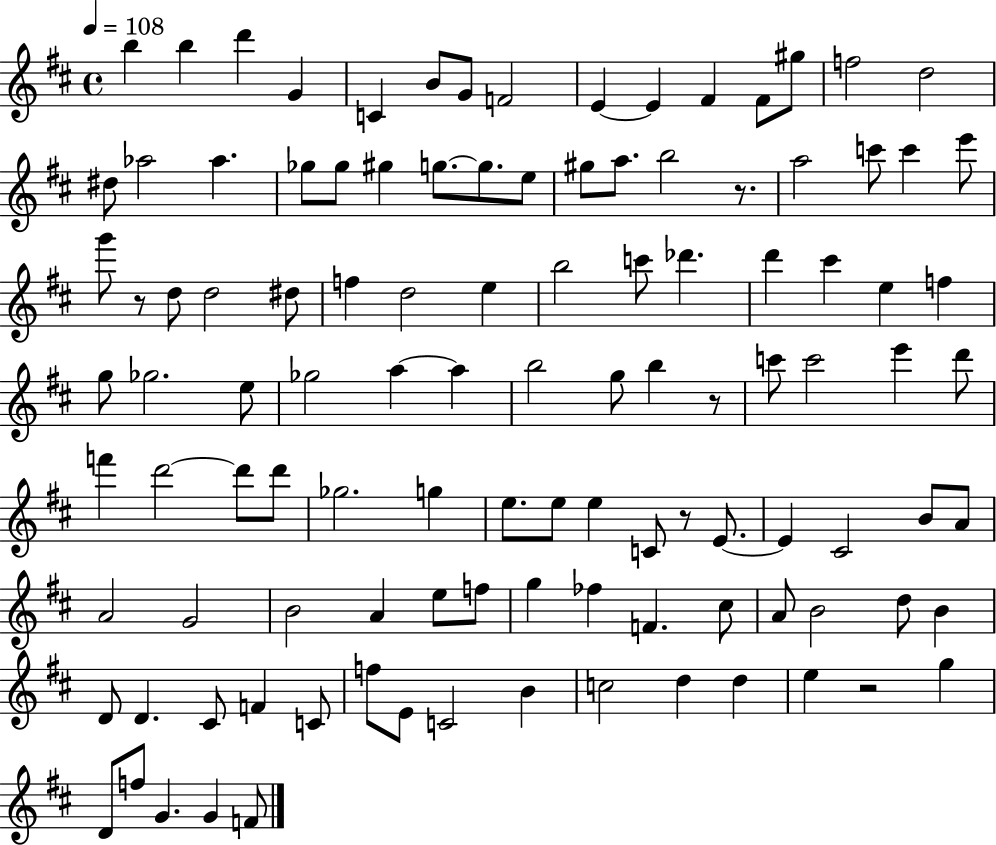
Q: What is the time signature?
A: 4/4